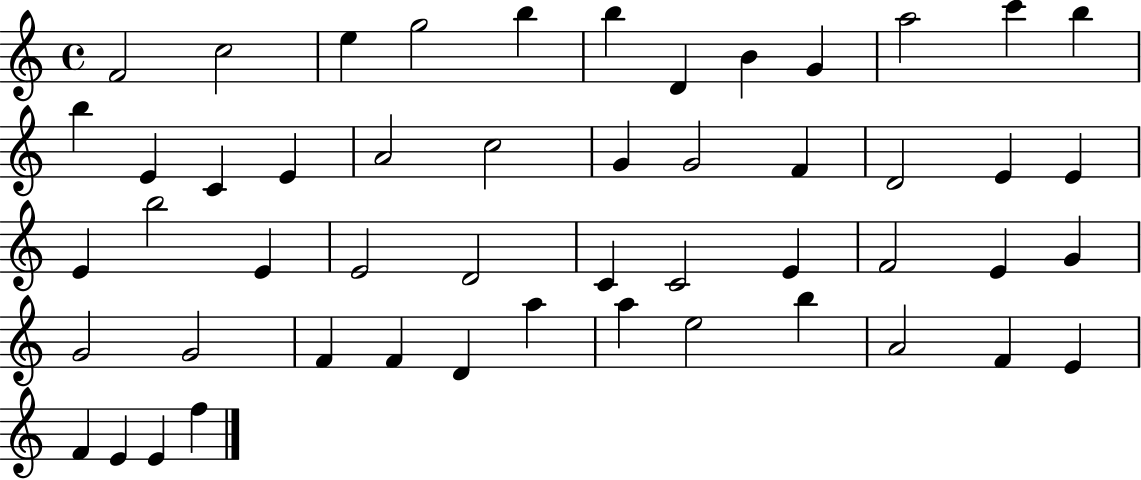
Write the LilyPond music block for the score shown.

{
  \clef treble
  \time 4/4
  \defaultTimeSignature
  \key c \major
  f'2 c''2 | e''4 g''2 b''4 | b''4 d'4 b'4 g'4 | a''2 c'''4 b''4 | \break b''4 e'4 c'4 e'4 | a'2 c''2 | g'4 g'2 f'4 | d'2 e'4 e'4 | \break e'4 b''2 e'4 | e'2 d'2 | c'4 c'2 e'4 | f'2 e'4 g'4 | \break g'2 g'2 | f'4 f'4 d'4 a''4 | a''4 e''2 b''4 | a'2 f'4 e'4 | \break f'4 e'4 e'4 f''4 | \bar "|."
}